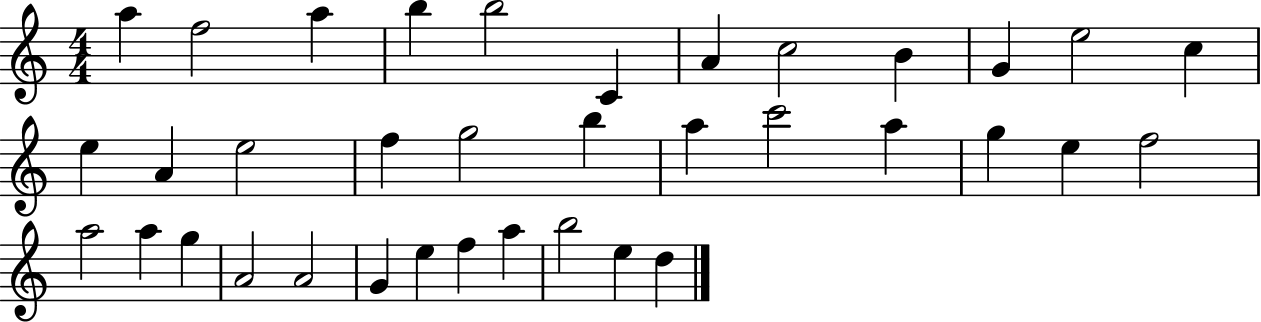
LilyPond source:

{
  \clef treble
  \numericTimeSignature
  \time 4/4
  \key c \major
  a''4 f''2 a''4 | b''4 b''2 c'4 | a'4 c''2 b'4 | g'4 e''2 c''4 | \break e''4 a'4 e''2 | f''4 g''2 b''4 | a''4 c'''2 a''4 | g''4 e''4 f''2 | \break a''2 a''4 g''4 | a'2 a'2 | g'4 e''4 f''4 a''4 | b''2 e''4 d''4 | \break \bar "|."
}